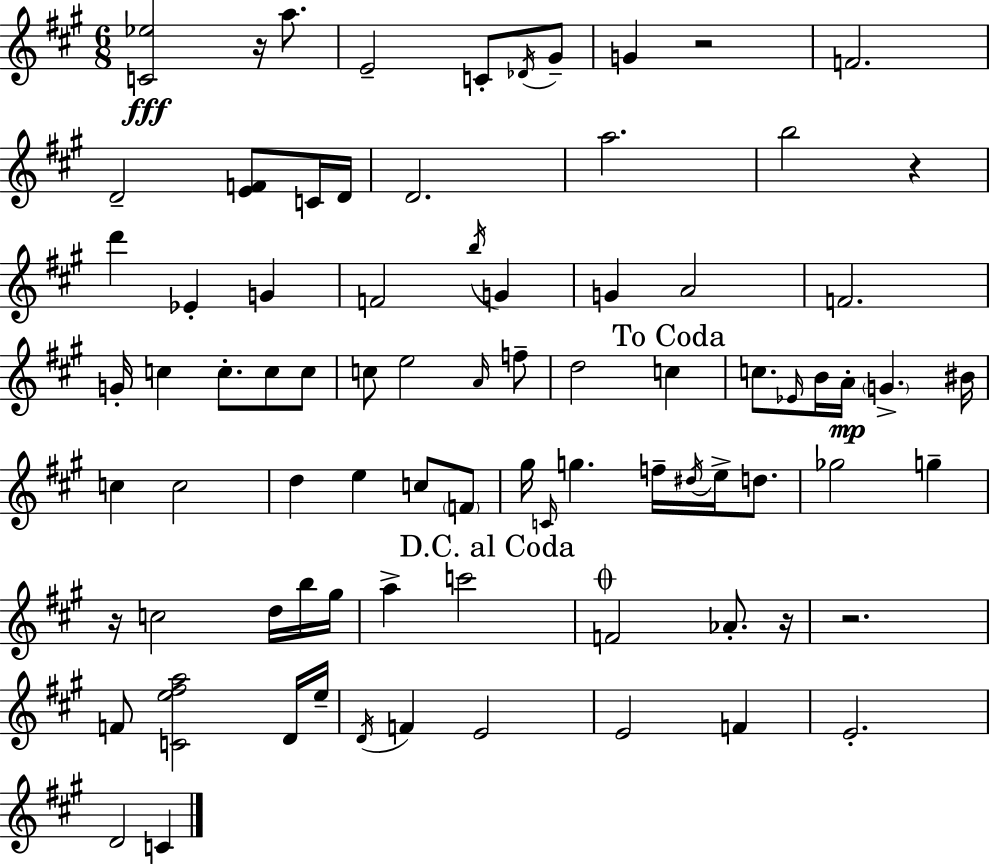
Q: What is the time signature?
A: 6/8